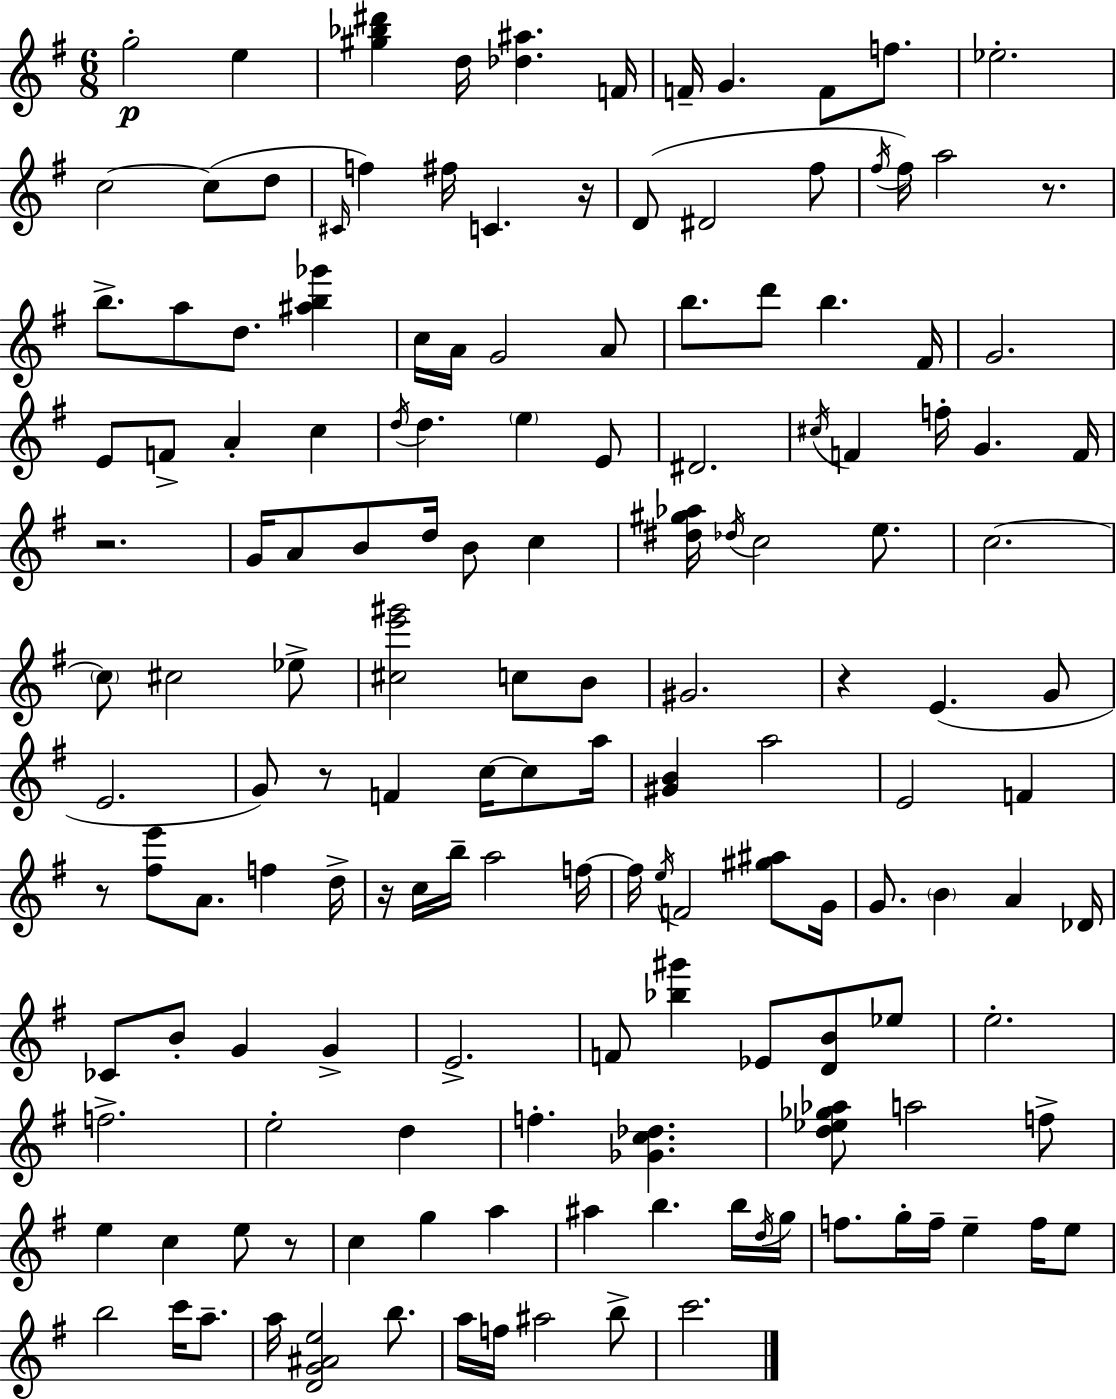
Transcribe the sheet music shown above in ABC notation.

X:1
T:
M:6/8
L:1/8
K:G
!p!.g4 e2 | [^g_b^d']2 =d/2 [_d^a]3 =F/2 | !tenuto!=F/2 G3 =F =f3/2 | ._e6 |
c4- (c d | {^C/2} =f2) ^f/2 =C3 z/2 | (D ^D4 f | {/f/2} f/2) a4 z3/2 |
!accent!b3/2 a d3/2 [^ab_g']2 | c/2 A/2 G4 A | b3/2 d' b3 F/2 | G6 |
E !accent!=F .A2 c2 | {/d/2} d3 e2 E | ^D6 | {/^c/2} =F2 .=f/2 G3 =F/2 |
z6 | G/2 A B d/2 B c2 | [^d^g_a]/2 {/_d/2} c4 e3/2 | c6- |
c ^c4 !accent!_e | [^ce'^g']4 =c B | ^G6 | z2 (E3 G |
E6 | G) z =F2 c/2- c a/2 | [^GB]2 a4 | E4 =F2 |
z [fe'] A3/2 =f2 !accent!d/2 | z/2 c/2 !tenuto!b/2 a4 =f/2- | =f/2 {/e/2} =F4 [^g^a] =G/2 | G3/2 B2 A2 _D/2 |
_C .B G2 !accent!G2 | !accent!E6 | =F [_b^g']2 _E [D=B] _e | .e6 |
!accent!=f6 | .e4 d2 | .=f3 [_Gc_d]3 | [d_e_g_a] =a4 !accent!=f |
e2 c2 e z | c2 g2 a2 | ^a2 b3 b/2 {/d/2} g/2 | =f3/2 .g/2 !tenuto!=f/2 !tenuto!e2 =f/2 e |
b4 c'/2 !tenuto!a3/2 | a/2 [DG^Ae]4 b3/2 | a/2 =f/2 ^a4 !accent!b | c'6 |]